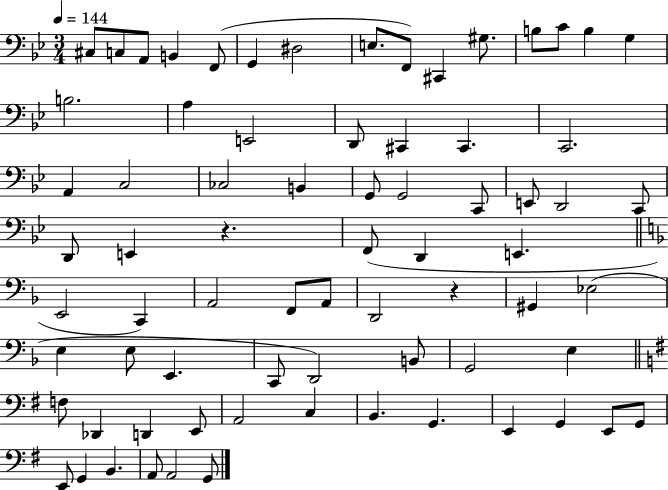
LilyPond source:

{
  \clef bass
  \numericTimeSignature
  \time 3/4
  \key bes \major
  \tempo 4 = 144
  cis8 c8 a,8 b,4 f,8( | g,4 dis2 | e8. f,8) cis,4 gis8. | b8 c'8 b4 g4 | \break b2. | a4 e,2 | d,8 cis,4 cis,4. | c,2. | \break a,4 c2 | ces2 b,4 | g,8 g,2 c,8 | e,8 d,2 c,8 | \break d,8 e,4 r4. | f,8( d,4 e,4. | \bar "||" \break \key f \major e,2 c,4) | a,2 f,8 a,8 | d,2 r4 | gis,4 ees2( | \break e4 e8 e,4. | c,8 d,2) b,8 | g,2 e4 | \bar "||" \break \key e \minor f8 des,4 d,4 e,8 | a,2 c4 | b,4. g,4. | e,4 g,4 e,8 g,8 | \break e,8 g,4 b,4. | a,8 a,2 g,8 | \bar "|."
}